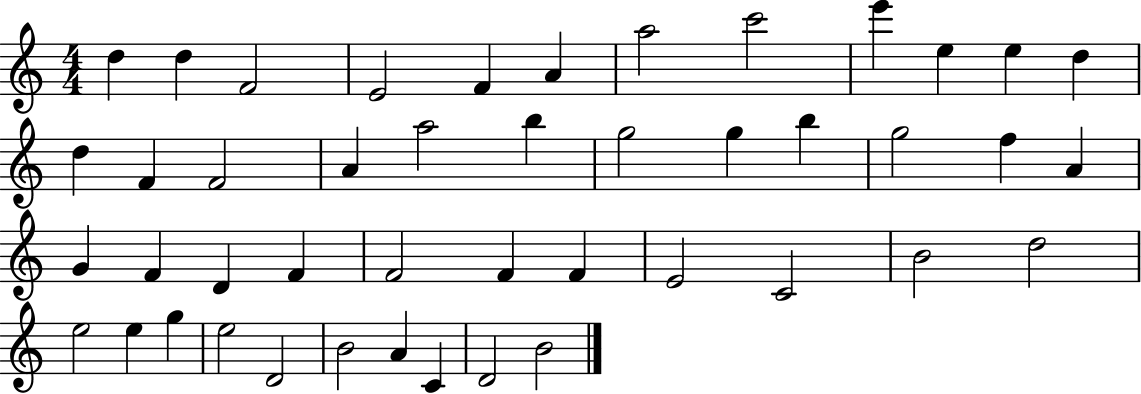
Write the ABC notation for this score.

X:1
T:
M:4/4
L:1/8
K:C
d2 d2 F4 | E4 F2 A2 | a4 c'4 | e'2 e2 e2 d2 |
d2 F2 F4 | A2 a4 b2 | g4 g2 b2 | g4 f2 A2 |
G2 F2 D2 F2 | F4 F2 F2 | E4 C4 | B4 d4 |
e4 e2 g2 | e4 D4 | B4 A2 C2 | D4 B4 |]